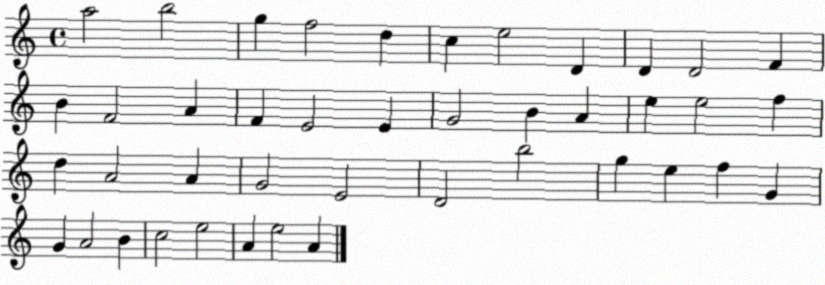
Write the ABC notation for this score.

X:1
T:
M:C
L:1/8
K:C
a4 b4 | g2 f4 d2 | c2 e4 D2 | D2 D4 F2 |
B2 F4 A2 | F2 E4 E2 | G4 B2 A2 | e2 e4 f2 |
d2 A4 A2 | G4 E4 | D4 b4 | g2 e2 f2 G2 |
G2 A4 B2 | c4 e4 | A2 e4 A2 |]